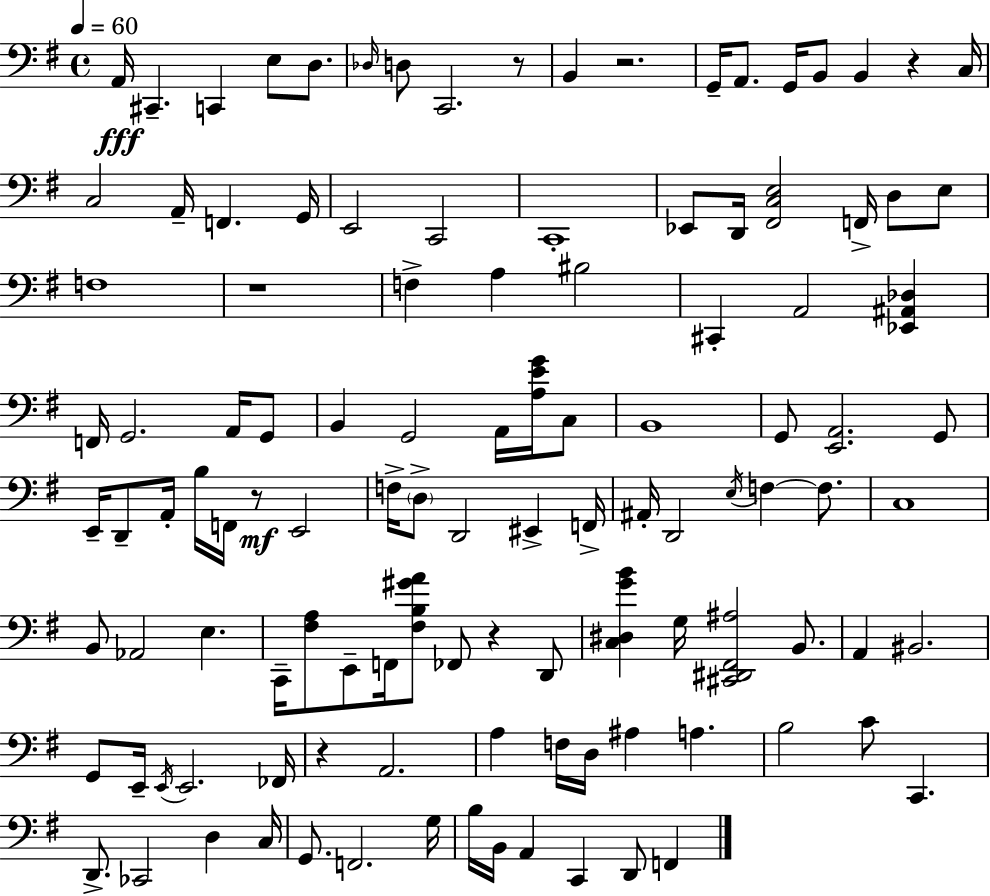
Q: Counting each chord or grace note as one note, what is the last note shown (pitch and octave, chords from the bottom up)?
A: F2